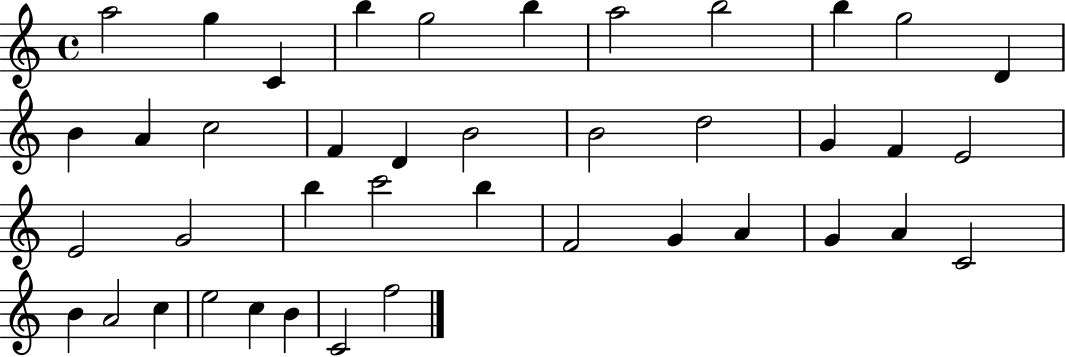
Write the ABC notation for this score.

X:1
T:
M:C
L:1/8
K:C
a4 g2 C2 | b2 g4 b2 | a4 b4 | b2 g4 D2 |
B2 A2 c4 | F2 D2 B4 | B4 d4 | G2 F2 E4 |
E4 G4 | b2 c'4 b2 | F4 G2 A2 | G2 A2 C4 |
B2 A4 c2 | e4 c2 B2 | C4 f4 |]